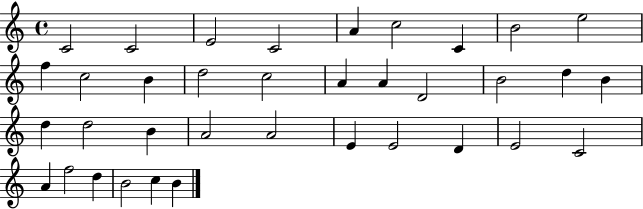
X:1
T:
M:C
L:1/8
K:C
C4 C4 | E4 C4 | A2 c4 C2 | B4 e4 |
f2 c4 B2 | d4 c4 | A2 A2 D4 | B4 d2 B2 |
d2 d4 B2 | A4 A4 | E2 E4 D2 | E4 C4 |
A2 f4 d2 | B4 c2 B2 |]